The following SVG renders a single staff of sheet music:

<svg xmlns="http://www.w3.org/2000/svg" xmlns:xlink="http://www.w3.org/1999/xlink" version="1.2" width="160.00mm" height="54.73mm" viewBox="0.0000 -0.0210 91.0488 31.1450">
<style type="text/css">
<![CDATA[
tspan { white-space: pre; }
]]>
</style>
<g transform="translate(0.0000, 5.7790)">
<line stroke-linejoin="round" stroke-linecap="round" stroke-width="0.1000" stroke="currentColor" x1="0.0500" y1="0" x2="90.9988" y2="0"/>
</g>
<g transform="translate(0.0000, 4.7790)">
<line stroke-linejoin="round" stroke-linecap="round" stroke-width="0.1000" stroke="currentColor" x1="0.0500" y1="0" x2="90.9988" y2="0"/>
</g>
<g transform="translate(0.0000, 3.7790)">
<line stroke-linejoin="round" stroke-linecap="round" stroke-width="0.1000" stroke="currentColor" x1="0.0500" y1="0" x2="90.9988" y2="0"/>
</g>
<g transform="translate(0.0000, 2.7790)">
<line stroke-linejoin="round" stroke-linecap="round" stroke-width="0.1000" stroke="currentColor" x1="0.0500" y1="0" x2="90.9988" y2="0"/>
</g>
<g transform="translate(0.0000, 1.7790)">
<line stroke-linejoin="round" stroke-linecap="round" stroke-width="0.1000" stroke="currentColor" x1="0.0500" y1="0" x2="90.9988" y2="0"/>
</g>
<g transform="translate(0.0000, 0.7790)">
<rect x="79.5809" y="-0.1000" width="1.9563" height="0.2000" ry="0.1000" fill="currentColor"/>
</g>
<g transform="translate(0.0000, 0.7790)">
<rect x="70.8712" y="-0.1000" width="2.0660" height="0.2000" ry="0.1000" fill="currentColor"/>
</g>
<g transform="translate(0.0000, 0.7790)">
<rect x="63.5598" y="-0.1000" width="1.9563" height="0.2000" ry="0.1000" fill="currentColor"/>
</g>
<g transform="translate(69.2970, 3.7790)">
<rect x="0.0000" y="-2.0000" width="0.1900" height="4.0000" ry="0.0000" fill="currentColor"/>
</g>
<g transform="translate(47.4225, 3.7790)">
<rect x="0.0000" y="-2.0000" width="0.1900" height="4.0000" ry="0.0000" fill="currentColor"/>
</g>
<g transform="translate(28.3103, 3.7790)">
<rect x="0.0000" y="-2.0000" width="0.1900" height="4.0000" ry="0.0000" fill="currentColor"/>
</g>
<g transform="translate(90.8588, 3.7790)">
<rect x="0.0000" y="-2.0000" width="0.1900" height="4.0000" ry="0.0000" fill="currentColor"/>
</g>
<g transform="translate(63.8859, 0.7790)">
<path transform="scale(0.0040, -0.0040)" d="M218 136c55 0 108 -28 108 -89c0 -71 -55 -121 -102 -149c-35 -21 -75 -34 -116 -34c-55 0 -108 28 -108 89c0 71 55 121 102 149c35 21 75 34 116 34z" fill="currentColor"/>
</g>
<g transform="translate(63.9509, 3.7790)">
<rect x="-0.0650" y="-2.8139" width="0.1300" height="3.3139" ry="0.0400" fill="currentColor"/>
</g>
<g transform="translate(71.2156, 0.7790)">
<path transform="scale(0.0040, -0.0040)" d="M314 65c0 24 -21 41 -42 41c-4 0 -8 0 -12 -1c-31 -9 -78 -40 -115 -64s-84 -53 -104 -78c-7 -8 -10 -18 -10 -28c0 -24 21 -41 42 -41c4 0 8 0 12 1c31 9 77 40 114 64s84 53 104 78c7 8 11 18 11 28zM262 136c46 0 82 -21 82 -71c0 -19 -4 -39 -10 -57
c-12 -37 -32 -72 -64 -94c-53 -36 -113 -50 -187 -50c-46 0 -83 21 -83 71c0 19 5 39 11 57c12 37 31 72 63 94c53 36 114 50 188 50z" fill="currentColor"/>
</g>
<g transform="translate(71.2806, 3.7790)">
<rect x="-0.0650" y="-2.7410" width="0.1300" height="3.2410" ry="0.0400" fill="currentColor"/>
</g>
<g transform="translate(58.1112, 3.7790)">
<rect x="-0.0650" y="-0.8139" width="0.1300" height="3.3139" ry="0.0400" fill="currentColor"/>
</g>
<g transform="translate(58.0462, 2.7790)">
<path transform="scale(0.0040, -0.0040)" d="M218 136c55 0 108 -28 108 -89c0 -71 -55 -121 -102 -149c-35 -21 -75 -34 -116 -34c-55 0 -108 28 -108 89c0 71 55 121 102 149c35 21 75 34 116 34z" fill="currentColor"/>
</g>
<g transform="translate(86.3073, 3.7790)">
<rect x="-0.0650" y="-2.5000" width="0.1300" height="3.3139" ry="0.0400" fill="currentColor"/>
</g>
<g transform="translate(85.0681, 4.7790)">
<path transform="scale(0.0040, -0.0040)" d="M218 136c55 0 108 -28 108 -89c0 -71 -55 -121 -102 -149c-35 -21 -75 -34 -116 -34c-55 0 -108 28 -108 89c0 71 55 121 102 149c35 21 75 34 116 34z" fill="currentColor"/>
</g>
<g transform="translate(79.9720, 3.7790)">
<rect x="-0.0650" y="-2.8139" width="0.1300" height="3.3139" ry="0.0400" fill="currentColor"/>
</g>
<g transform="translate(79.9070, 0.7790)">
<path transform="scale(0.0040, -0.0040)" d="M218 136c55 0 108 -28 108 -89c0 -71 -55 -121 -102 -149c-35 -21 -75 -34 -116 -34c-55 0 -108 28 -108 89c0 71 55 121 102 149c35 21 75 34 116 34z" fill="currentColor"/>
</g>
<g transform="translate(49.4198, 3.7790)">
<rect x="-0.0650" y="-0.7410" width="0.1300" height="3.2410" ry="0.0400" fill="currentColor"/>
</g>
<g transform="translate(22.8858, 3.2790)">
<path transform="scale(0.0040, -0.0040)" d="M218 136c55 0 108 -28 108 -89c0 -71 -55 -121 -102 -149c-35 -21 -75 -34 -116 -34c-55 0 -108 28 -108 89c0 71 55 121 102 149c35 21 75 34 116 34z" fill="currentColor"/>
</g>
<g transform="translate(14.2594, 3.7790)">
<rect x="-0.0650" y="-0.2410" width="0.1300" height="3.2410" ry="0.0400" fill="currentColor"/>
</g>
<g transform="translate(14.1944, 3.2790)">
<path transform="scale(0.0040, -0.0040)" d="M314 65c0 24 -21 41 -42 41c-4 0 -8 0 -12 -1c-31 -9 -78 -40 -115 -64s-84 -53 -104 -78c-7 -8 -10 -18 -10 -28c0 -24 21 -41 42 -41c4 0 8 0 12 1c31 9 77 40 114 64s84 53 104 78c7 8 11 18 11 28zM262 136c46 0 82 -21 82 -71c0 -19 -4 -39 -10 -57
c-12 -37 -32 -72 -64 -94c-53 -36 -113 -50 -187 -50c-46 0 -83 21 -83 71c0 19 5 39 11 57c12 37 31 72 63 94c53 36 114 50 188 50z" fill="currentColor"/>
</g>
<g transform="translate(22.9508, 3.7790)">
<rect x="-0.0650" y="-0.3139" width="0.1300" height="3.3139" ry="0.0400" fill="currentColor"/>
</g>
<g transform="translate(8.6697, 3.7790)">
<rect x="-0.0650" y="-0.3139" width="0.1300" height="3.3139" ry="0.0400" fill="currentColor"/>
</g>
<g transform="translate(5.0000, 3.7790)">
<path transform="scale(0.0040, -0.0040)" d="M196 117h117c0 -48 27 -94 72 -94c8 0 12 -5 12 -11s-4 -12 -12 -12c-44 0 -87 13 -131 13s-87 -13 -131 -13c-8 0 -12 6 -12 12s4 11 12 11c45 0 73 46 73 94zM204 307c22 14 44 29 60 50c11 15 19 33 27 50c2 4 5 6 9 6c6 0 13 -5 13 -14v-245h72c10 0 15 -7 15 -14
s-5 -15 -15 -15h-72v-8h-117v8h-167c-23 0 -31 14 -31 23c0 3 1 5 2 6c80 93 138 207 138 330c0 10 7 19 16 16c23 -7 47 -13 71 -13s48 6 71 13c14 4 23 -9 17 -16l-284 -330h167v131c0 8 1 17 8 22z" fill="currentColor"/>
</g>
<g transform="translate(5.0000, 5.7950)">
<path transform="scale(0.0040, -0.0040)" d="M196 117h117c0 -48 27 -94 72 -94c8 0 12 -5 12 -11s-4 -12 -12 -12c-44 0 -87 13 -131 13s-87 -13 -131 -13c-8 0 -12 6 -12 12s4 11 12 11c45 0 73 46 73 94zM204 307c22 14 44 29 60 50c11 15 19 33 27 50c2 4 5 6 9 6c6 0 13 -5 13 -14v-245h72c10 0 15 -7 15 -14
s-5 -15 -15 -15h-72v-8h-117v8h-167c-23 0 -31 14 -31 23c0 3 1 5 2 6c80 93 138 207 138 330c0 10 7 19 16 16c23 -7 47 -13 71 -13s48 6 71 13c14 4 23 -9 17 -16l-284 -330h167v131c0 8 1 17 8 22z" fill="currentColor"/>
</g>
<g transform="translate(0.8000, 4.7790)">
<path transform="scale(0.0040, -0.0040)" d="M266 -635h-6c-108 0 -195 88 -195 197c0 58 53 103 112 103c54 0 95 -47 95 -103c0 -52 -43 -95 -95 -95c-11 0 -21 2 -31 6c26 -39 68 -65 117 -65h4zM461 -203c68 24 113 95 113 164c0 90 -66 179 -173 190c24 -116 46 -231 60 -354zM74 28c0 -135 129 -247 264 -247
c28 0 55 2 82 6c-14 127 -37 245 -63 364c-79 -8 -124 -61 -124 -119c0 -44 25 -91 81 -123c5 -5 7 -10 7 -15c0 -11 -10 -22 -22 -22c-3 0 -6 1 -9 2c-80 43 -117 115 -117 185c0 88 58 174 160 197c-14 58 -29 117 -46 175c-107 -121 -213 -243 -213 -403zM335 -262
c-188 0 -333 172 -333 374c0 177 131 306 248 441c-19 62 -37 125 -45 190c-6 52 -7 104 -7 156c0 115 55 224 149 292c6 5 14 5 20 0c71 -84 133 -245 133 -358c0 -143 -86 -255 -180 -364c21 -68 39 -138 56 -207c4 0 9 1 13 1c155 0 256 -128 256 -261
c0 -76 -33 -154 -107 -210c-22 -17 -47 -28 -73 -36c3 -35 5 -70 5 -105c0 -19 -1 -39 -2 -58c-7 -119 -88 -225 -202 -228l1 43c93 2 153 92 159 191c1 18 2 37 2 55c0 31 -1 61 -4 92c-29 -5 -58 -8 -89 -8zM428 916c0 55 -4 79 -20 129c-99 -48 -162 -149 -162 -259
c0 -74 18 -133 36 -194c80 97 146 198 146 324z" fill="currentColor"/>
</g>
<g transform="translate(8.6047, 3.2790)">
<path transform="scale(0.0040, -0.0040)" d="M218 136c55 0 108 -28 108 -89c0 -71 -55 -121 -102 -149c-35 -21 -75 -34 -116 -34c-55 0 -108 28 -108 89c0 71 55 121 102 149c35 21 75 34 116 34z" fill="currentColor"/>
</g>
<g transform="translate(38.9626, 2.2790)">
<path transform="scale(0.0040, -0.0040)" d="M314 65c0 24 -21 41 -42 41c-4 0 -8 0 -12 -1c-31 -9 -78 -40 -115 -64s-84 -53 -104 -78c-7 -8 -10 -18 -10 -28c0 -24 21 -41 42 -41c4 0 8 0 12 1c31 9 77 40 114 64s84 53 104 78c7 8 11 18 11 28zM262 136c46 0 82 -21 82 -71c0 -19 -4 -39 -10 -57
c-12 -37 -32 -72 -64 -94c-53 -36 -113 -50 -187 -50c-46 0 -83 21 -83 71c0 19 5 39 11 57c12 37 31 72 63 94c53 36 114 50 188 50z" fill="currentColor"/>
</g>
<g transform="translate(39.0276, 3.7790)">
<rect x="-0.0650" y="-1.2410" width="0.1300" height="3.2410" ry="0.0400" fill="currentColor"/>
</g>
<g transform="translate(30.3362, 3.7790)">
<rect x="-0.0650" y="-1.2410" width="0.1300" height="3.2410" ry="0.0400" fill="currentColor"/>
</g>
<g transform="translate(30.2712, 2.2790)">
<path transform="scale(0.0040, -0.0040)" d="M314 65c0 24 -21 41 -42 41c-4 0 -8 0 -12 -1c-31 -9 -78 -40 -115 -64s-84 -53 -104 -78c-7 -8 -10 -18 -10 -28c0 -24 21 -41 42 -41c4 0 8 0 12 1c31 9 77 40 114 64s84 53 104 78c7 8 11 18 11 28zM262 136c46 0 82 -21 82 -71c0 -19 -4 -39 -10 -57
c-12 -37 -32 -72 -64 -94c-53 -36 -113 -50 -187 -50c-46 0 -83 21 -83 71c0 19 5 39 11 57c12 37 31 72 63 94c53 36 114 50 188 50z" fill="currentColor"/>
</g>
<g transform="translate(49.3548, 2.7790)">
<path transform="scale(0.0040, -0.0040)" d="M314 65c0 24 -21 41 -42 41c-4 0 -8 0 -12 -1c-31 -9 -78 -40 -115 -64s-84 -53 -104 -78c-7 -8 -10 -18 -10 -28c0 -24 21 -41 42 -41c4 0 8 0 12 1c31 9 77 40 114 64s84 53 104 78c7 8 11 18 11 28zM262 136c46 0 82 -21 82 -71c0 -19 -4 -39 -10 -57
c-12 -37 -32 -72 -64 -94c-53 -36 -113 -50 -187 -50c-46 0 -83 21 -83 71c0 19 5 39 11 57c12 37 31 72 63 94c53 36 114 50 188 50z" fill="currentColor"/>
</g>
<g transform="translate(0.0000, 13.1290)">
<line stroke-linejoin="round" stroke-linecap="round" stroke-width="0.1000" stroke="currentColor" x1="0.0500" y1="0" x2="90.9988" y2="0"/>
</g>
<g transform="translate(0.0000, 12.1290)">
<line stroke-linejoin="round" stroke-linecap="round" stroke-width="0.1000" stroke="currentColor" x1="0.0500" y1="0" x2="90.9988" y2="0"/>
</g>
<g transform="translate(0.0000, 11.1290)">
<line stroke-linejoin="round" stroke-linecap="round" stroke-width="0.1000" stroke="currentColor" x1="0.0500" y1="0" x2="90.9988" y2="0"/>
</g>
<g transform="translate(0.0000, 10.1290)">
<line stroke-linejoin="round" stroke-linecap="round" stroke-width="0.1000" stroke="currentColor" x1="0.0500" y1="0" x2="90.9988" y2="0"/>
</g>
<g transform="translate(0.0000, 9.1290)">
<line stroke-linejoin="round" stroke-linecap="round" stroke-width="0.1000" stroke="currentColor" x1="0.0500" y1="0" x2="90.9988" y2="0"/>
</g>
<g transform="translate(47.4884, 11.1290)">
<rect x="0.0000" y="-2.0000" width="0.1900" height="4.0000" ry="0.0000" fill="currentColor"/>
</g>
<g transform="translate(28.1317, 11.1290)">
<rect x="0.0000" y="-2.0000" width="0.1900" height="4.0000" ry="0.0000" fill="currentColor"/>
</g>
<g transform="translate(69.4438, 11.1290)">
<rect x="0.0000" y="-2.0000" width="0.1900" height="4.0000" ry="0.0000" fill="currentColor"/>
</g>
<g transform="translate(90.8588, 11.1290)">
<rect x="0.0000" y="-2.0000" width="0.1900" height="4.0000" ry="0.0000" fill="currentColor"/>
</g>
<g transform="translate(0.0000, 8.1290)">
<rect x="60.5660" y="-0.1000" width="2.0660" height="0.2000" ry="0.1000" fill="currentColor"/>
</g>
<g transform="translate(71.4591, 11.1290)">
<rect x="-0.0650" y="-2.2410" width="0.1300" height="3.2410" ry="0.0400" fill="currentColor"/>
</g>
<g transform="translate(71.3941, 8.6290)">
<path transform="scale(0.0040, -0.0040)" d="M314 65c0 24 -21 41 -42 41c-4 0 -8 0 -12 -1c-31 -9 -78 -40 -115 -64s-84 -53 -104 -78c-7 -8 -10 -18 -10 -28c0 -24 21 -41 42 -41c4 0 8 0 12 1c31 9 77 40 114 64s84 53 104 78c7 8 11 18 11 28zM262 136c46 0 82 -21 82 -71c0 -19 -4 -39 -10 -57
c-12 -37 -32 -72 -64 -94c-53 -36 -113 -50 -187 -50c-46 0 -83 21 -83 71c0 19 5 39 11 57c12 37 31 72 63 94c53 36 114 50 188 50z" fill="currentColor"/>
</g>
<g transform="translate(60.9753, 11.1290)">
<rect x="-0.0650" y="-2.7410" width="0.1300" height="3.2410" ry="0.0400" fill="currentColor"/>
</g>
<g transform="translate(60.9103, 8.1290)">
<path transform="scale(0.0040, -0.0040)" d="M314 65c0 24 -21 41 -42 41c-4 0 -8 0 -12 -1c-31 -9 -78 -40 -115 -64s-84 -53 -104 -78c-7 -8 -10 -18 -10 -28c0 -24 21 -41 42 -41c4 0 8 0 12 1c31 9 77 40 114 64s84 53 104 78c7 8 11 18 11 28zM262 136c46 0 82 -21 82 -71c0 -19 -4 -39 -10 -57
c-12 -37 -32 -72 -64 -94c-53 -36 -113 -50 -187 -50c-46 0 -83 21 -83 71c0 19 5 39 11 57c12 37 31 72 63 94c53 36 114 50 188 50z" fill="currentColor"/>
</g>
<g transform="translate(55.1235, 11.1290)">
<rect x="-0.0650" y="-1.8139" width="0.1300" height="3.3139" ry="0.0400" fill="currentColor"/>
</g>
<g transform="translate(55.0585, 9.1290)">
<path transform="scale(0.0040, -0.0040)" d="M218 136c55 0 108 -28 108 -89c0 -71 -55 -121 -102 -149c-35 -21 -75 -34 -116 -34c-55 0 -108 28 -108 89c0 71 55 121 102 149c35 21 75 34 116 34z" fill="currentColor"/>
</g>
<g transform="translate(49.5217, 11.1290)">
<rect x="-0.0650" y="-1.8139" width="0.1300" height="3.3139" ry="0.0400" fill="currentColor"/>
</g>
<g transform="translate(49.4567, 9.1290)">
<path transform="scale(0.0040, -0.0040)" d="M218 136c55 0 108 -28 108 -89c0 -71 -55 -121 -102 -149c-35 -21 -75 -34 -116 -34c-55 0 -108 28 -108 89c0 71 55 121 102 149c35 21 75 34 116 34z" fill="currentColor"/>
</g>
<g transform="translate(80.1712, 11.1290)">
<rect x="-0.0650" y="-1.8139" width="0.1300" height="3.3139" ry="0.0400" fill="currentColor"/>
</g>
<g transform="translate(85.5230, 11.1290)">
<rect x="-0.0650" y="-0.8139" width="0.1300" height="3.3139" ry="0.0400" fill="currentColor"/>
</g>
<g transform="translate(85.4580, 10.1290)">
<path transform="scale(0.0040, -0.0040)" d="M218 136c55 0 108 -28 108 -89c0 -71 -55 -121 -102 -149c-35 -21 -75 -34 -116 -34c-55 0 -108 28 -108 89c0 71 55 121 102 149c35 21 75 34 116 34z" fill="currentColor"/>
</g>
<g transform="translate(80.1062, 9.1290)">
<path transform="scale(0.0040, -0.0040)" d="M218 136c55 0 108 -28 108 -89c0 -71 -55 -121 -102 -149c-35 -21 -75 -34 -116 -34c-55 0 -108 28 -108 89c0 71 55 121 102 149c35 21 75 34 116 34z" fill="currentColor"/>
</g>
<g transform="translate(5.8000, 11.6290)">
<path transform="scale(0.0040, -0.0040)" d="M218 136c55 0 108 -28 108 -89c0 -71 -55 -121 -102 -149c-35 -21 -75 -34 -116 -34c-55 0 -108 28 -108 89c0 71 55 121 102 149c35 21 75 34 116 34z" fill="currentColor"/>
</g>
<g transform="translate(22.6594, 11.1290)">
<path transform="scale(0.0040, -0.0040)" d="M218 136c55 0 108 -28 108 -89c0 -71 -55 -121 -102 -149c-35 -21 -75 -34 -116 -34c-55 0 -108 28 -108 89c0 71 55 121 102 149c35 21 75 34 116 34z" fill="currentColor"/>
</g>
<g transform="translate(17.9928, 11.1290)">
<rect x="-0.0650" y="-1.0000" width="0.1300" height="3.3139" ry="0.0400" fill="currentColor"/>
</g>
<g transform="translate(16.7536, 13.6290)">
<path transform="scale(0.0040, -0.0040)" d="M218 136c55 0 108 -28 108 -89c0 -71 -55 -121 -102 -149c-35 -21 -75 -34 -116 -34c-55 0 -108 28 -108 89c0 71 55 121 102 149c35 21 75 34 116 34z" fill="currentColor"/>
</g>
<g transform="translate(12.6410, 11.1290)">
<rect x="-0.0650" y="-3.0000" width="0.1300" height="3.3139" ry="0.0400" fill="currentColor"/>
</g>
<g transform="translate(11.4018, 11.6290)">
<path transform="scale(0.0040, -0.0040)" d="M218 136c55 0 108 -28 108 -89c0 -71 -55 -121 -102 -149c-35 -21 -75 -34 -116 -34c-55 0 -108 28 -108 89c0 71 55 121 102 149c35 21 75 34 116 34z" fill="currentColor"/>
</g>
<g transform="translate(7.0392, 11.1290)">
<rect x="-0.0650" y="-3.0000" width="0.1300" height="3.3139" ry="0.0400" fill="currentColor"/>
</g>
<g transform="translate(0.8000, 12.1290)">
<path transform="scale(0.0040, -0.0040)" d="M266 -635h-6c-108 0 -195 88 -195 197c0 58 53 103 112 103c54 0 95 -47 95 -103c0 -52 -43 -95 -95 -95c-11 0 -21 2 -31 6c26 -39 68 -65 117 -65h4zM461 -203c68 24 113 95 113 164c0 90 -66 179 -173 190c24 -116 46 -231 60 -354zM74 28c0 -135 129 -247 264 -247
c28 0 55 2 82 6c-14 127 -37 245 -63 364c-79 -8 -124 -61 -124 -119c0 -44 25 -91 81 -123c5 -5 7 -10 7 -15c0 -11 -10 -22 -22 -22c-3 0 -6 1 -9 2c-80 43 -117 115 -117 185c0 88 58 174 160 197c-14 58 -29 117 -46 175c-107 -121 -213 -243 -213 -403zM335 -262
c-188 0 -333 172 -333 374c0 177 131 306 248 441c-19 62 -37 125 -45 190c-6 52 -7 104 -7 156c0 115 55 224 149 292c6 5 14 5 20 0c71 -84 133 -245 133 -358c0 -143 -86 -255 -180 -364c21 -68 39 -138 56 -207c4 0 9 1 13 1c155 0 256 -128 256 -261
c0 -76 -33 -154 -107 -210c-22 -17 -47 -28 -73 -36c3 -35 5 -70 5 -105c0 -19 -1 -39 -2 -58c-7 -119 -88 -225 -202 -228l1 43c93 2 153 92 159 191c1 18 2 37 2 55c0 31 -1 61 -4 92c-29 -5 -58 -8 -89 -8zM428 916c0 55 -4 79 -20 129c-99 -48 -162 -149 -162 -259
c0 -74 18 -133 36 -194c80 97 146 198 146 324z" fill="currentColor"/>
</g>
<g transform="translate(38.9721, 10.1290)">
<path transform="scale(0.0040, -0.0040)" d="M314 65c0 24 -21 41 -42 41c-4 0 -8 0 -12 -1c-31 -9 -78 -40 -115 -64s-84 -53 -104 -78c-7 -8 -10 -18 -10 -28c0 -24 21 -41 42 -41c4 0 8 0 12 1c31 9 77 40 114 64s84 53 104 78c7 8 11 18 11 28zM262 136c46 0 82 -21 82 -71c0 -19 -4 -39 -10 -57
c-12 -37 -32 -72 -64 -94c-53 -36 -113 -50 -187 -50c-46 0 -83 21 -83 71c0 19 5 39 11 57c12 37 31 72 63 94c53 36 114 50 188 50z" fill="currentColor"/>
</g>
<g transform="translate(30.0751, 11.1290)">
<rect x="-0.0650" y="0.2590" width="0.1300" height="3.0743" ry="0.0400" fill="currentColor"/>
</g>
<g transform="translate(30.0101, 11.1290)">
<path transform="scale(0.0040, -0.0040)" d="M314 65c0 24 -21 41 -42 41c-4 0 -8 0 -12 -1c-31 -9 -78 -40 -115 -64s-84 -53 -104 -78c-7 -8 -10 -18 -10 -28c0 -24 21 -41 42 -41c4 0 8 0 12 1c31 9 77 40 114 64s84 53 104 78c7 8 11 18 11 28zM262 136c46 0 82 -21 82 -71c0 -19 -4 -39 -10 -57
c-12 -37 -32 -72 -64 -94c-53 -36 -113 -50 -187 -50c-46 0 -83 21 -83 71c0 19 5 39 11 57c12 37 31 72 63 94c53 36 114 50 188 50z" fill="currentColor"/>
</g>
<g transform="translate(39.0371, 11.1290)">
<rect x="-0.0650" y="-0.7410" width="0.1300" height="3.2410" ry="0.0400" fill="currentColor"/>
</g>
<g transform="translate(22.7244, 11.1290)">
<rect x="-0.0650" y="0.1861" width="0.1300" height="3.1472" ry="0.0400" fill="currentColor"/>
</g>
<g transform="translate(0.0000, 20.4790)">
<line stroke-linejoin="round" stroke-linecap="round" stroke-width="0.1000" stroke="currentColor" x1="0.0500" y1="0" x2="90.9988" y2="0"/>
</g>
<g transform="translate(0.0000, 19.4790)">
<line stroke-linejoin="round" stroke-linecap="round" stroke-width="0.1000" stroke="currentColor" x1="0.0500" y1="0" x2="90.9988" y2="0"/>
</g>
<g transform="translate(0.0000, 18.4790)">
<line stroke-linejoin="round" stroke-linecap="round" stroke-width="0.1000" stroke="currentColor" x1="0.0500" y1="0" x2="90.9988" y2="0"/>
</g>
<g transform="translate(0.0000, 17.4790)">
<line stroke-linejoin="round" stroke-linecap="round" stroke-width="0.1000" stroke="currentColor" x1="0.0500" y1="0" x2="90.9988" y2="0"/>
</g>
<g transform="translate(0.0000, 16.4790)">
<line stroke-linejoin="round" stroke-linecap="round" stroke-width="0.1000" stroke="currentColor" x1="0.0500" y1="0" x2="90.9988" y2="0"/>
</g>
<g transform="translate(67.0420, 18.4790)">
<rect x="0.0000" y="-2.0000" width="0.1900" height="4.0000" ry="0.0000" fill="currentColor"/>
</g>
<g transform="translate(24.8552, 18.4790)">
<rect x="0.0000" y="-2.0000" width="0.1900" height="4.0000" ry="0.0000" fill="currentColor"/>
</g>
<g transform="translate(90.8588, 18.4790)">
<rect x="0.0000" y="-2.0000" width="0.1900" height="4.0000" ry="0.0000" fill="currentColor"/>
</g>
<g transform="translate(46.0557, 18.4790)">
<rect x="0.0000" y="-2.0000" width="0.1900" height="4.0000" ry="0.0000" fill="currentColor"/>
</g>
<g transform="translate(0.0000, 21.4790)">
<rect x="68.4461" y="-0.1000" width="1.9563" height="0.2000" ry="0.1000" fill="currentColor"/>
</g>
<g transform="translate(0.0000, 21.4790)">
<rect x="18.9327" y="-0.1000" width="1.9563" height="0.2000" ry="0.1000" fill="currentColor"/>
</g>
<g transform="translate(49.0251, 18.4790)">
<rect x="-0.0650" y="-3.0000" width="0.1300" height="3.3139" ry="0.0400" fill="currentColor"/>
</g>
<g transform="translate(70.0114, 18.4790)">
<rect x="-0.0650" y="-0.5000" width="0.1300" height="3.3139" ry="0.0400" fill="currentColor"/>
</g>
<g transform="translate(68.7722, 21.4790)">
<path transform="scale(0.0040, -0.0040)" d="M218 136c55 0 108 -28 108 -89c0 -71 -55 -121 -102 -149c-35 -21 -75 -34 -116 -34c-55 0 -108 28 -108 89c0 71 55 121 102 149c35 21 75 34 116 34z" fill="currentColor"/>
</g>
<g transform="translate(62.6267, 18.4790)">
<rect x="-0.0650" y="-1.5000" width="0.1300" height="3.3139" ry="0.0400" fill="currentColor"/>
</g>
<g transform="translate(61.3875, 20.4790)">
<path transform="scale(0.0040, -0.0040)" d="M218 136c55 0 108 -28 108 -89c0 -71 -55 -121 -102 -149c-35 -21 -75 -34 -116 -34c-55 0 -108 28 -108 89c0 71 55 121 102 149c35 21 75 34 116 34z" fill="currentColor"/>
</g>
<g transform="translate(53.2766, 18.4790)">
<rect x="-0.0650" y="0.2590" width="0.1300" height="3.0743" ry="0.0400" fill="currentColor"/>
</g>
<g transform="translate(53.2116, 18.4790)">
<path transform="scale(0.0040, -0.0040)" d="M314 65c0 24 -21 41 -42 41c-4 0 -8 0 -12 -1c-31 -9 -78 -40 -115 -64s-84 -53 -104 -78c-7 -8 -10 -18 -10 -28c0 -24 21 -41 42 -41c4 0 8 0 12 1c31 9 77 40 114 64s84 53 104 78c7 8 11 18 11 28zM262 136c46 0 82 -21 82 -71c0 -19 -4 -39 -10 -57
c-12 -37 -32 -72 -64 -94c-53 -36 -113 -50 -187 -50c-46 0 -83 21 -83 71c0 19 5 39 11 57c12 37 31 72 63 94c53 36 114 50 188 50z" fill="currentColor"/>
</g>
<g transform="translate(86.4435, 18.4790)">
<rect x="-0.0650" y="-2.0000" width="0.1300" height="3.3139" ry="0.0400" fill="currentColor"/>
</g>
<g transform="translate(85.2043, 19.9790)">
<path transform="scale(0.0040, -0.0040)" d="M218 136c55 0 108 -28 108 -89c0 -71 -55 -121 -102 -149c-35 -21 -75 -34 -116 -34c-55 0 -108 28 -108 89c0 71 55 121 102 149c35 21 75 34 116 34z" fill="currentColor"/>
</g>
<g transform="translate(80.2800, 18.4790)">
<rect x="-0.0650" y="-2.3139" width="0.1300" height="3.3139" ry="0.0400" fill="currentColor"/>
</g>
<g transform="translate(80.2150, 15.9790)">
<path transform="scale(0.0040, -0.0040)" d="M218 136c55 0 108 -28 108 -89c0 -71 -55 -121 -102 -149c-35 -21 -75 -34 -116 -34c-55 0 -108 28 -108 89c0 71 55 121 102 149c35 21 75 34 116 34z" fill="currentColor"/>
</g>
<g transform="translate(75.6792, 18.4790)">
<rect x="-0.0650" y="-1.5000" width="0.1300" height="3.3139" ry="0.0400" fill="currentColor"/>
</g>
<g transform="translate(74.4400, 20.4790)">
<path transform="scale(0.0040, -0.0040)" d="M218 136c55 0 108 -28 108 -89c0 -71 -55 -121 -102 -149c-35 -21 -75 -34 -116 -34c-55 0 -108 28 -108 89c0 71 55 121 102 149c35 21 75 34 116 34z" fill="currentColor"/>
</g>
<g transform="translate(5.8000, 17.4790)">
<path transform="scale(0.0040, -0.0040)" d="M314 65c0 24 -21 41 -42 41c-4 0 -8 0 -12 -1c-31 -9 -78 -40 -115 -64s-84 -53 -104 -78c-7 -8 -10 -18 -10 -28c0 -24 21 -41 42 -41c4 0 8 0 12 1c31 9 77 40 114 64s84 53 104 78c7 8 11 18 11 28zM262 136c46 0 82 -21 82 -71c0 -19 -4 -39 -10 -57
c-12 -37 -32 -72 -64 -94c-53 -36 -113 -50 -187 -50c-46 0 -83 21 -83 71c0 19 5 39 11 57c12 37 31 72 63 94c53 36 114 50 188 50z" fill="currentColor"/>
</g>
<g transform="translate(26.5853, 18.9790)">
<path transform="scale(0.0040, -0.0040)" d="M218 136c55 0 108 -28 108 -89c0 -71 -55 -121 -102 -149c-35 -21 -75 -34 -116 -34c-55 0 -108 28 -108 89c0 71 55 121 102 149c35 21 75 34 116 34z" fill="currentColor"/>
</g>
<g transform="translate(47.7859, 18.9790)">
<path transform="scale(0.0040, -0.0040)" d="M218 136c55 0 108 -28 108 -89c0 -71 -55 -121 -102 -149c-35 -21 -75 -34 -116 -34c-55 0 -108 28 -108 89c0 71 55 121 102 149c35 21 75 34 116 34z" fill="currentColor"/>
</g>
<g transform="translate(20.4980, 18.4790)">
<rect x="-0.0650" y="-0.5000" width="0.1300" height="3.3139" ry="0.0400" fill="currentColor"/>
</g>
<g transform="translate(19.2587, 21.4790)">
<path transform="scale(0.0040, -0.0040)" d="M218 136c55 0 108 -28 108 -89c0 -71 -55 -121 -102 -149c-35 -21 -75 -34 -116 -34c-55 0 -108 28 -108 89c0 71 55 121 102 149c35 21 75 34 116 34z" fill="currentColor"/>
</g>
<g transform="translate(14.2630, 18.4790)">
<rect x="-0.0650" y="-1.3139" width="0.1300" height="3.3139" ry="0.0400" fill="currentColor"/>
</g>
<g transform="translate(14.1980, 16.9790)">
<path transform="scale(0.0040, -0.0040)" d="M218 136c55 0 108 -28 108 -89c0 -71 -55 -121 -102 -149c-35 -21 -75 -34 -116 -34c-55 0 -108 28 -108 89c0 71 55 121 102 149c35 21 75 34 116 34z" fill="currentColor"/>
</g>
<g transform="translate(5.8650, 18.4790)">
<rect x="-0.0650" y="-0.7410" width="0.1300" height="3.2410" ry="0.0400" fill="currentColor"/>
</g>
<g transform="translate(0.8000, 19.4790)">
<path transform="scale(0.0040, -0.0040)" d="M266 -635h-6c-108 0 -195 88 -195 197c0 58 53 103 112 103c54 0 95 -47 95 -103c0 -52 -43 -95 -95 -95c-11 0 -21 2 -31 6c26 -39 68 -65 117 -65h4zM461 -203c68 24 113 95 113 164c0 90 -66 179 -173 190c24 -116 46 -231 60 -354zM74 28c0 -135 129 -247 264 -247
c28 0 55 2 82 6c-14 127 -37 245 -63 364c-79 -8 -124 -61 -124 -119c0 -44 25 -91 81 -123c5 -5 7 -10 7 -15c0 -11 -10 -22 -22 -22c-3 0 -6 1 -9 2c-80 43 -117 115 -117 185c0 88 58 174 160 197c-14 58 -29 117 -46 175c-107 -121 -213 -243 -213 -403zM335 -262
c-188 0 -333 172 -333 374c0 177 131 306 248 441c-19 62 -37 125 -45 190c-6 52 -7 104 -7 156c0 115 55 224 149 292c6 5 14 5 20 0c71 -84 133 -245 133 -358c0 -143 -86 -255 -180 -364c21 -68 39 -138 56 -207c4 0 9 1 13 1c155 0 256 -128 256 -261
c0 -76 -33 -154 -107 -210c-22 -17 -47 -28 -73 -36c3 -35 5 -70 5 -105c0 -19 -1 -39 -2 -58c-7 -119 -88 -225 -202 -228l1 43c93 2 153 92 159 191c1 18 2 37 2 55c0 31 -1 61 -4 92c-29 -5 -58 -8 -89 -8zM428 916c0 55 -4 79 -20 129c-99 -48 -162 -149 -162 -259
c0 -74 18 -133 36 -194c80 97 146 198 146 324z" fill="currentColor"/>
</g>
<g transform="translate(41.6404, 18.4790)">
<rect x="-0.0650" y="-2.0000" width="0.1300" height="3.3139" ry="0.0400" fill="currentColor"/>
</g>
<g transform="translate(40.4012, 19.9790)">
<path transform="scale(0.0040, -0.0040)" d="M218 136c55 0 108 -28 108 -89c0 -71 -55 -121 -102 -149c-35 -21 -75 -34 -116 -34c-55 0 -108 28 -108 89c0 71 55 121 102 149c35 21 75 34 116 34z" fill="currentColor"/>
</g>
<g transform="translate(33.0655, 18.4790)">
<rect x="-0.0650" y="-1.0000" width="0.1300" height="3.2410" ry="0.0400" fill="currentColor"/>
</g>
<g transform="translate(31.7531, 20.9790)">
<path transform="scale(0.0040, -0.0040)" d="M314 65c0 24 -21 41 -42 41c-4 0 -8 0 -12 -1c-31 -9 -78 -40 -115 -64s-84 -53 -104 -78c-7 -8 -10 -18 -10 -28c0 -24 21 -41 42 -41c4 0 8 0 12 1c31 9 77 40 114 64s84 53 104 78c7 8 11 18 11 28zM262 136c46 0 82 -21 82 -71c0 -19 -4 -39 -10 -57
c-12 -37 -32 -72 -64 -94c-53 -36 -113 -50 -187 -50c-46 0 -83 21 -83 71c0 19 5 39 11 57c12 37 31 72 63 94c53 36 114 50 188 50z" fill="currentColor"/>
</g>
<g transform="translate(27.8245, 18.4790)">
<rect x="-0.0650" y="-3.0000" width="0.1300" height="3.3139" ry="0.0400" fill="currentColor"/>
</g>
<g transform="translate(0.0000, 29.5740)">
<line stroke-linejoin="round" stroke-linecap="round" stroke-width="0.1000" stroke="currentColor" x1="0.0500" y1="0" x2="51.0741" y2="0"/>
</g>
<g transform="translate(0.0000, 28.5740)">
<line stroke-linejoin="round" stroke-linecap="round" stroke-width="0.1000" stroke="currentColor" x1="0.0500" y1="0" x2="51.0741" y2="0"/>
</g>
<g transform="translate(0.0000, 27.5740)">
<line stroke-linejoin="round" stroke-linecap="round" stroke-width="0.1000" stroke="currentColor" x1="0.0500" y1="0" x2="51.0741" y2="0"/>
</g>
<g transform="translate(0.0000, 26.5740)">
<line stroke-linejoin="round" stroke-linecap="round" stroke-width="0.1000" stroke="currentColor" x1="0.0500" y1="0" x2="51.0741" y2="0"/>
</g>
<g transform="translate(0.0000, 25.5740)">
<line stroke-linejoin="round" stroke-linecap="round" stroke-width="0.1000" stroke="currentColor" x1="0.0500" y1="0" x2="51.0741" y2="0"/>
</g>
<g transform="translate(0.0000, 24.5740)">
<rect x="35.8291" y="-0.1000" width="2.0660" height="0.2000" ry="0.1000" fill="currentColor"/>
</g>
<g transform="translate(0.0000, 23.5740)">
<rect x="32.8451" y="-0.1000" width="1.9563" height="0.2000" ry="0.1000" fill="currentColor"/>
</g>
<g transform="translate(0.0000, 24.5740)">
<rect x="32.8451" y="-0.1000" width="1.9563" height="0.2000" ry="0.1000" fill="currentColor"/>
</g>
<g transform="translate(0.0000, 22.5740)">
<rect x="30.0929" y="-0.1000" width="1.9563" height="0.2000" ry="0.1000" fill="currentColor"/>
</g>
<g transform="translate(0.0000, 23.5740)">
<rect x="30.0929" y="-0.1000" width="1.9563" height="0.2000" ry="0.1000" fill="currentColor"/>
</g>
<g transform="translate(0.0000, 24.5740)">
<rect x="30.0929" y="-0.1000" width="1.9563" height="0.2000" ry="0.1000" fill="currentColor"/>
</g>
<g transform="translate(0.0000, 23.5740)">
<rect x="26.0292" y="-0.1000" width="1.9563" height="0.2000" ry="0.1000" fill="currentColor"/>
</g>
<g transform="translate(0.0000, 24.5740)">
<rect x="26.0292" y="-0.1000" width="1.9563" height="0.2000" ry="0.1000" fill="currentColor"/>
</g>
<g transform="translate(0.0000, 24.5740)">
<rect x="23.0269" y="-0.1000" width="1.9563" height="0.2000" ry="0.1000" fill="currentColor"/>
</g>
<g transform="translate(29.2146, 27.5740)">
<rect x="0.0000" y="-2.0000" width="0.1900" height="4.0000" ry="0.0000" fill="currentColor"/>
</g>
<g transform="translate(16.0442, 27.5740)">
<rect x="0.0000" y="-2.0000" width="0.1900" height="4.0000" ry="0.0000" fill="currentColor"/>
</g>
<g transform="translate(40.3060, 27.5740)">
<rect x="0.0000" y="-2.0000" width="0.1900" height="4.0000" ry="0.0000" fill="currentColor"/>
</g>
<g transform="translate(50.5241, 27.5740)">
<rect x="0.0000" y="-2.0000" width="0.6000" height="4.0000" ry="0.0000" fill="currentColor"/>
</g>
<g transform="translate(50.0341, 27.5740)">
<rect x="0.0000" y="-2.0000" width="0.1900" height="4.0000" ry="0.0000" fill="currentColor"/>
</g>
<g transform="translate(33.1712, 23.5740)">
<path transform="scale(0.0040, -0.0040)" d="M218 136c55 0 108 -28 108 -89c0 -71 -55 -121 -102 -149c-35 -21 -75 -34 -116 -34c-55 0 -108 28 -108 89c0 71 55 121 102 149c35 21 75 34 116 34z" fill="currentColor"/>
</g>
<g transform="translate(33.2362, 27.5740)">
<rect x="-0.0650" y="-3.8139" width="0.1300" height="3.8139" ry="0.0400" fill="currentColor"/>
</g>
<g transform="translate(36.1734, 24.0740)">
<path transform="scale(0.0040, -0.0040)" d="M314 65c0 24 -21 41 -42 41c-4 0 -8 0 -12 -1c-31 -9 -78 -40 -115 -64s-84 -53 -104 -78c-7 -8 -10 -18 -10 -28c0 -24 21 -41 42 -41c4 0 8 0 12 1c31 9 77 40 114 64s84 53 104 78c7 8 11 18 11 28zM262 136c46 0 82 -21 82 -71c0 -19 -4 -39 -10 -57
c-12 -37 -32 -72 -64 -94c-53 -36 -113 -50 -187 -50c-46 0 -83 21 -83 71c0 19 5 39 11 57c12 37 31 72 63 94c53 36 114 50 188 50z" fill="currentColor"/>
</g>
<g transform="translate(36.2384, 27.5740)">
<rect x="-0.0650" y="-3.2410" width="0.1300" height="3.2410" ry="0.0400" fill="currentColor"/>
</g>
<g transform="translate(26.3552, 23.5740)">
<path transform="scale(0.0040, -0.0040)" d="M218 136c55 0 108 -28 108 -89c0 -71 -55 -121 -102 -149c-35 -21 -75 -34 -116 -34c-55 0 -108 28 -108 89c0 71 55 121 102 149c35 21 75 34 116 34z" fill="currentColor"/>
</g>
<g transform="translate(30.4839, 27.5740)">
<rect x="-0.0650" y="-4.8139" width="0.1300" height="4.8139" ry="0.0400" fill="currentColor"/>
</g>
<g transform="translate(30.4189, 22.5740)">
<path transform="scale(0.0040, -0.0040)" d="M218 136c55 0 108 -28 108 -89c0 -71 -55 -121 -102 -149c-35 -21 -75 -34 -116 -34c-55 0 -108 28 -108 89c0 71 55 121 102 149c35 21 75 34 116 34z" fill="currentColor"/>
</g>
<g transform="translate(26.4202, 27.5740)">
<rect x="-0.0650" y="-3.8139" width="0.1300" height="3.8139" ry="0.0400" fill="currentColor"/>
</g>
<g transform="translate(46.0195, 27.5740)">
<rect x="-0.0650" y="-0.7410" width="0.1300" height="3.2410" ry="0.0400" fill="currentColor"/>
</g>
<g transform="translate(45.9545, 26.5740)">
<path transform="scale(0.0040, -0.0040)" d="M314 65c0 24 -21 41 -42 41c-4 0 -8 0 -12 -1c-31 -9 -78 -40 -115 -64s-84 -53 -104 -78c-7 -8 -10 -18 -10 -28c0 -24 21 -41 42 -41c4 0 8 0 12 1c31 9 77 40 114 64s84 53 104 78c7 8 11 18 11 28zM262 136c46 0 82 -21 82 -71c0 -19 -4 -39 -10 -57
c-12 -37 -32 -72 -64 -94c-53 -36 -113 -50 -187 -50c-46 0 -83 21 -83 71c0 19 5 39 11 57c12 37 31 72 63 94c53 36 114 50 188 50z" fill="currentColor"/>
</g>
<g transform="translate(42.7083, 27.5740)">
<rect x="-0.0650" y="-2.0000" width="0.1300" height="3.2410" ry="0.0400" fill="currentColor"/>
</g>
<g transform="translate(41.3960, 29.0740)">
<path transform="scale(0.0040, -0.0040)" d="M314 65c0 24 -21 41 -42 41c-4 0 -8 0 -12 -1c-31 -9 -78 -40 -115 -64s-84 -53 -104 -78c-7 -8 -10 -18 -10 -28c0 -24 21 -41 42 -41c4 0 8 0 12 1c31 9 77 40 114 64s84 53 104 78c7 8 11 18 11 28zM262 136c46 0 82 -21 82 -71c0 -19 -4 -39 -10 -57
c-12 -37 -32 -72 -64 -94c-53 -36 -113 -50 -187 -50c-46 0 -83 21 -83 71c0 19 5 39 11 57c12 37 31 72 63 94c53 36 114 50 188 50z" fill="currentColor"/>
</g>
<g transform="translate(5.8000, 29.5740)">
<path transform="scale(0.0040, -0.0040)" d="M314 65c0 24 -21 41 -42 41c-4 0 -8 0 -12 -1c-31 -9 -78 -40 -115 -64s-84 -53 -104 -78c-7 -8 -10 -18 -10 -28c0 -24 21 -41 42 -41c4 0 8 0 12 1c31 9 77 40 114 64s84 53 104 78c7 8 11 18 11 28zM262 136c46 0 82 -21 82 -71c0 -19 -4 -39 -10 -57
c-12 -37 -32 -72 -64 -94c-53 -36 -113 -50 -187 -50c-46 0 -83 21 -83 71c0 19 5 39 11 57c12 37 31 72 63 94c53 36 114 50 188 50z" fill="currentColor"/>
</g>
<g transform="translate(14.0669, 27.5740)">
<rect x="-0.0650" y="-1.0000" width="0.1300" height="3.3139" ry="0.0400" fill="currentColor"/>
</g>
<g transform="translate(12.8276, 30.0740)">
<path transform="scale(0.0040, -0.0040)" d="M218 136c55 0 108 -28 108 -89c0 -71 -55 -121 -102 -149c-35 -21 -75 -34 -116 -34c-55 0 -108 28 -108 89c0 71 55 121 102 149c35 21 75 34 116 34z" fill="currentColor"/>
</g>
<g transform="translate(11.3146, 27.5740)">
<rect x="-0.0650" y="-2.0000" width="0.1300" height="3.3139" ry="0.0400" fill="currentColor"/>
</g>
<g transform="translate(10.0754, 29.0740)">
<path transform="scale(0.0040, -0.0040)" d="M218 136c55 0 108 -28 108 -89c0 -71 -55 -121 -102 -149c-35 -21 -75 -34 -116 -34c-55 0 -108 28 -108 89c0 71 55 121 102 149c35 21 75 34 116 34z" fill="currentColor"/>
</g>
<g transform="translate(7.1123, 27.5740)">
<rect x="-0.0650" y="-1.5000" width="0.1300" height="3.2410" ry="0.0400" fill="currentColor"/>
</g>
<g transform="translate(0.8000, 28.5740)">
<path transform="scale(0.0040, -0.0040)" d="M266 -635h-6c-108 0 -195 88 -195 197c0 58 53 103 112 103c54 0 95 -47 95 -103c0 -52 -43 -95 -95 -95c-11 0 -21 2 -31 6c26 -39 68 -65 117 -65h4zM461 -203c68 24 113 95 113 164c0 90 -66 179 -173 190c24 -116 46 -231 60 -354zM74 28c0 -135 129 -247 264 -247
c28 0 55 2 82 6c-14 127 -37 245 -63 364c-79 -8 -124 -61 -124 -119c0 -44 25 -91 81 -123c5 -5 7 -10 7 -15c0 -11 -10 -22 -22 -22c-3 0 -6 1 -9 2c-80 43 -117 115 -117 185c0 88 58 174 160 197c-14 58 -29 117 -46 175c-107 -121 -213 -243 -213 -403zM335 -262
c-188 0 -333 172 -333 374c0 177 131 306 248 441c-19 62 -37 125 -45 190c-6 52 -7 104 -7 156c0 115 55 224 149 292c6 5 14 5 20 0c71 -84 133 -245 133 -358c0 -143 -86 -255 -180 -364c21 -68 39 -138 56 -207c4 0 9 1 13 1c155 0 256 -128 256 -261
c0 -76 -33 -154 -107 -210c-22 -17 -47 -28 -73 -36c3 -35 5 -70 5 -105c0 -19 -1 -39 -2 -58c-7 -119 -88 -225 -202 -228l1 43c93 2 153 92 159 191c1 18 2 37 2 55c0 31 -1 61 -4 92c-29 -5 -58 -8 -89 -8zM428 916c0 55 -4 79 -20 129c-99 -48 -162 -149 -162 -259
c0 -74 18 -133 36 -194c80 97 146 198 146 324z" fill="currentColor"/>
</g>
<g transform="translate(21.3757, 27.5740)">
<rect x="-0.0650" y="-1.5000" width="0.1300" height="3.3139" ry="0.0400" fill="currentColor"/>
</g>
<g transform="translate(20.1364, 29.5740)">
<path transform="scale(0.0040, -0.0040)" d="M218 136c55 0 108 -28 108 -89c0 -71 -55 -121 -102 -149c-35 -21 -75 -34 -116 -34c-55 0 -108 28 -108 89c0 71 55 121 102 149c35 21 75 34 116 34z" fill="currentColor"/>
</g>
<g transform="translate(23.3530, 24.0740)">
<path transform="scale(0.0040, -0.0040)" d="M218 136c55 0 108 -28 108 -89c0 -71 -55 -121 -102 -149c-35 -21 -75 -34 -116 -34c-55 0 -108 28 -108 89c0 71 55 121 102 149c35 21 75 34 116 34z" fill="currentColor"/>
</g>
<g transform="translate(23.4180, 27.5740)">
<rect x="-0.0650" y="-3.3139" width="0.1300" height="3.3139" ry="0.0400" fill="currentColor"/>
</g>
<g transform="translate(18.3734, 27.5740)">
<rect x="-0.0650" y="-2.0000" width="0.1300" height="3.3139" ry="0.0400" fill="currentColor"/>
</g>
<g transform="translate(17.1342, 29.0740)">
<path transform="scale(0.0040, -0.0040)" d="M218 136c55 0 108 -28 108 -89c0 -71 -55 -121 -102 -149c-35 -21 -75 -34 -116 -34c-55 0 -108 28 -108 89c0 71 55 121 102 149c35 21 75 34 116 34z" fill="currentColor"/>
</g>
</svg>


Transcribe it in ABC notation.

X:1
T:
M:4/4
L:1/8
K:C
c2 c4 c2 | e4 e4 | d4 d2 a2 | a4 a2 G2 |
A2 A2 D2 B2 | B4 d4 | f2 f2 a4 | g4 f2 d2 |
d4 e2 C2 | A2 D4 F2 | A2 B4 E2 | C2 E2 g2 F2 |
E4 F2 D2 | F2 E2 b2 c'2 | e'2 c'2 b4 | F4 d4 |]